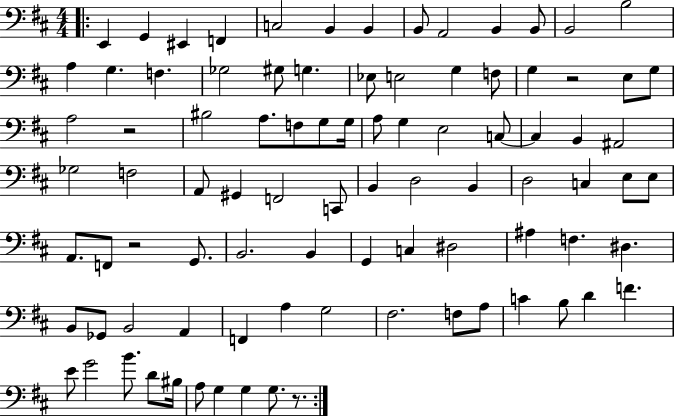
E2/q G2/q E#2/q F2/q C3/h B2/q B2/q B2/e A2/h B2/q B2/e B2/h B3/h A3/q G3/q. F3/q. Gb3/h G#3/e G3/q. Eb3/e E3/h G3/q F3/e G3/q R/h E3/e G3/e A3/h R/h B#3/h A3/e. F3/e G3/e G3/s A3/e G3/q E3/h C3/e C3/q B2/q A#2/h Gb3/h F3/h A2/e G#2/q F2/h C2/e B2/q D3/h B2/q D3/h C3/q E3/e E3/e A2/e. F2/e R/h G2/e. B2/h. B2/q G2/q C3/q D#3/h A#3/q F3/q. D#3/q. B2/e Gb2/e B2/h A2/q F2/q A3/q G3/h F#3/h. F3/e A3/e C4/q B3/e D4/q F4/q. E4/e G4/h B4/e. D4/e B#3/s A3/e G3/q G3/q G3/e. R/e.